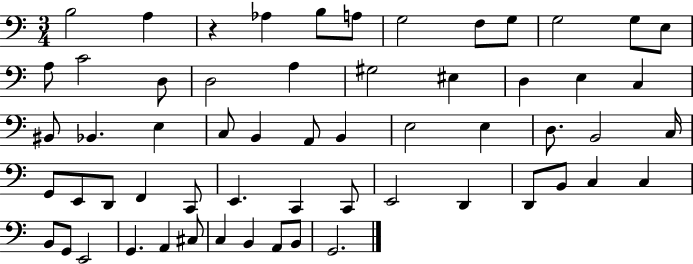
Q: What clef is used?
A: bass